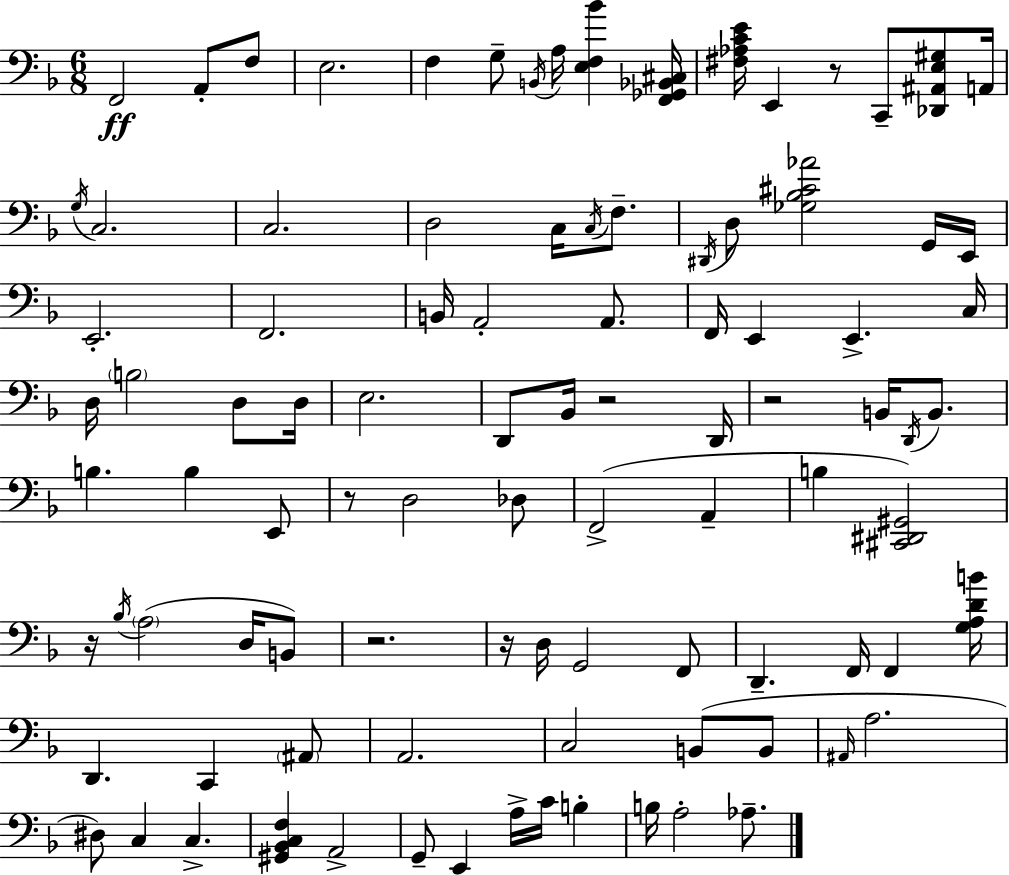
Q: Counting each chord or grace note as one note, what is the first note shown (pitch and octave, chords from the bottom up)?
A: F2